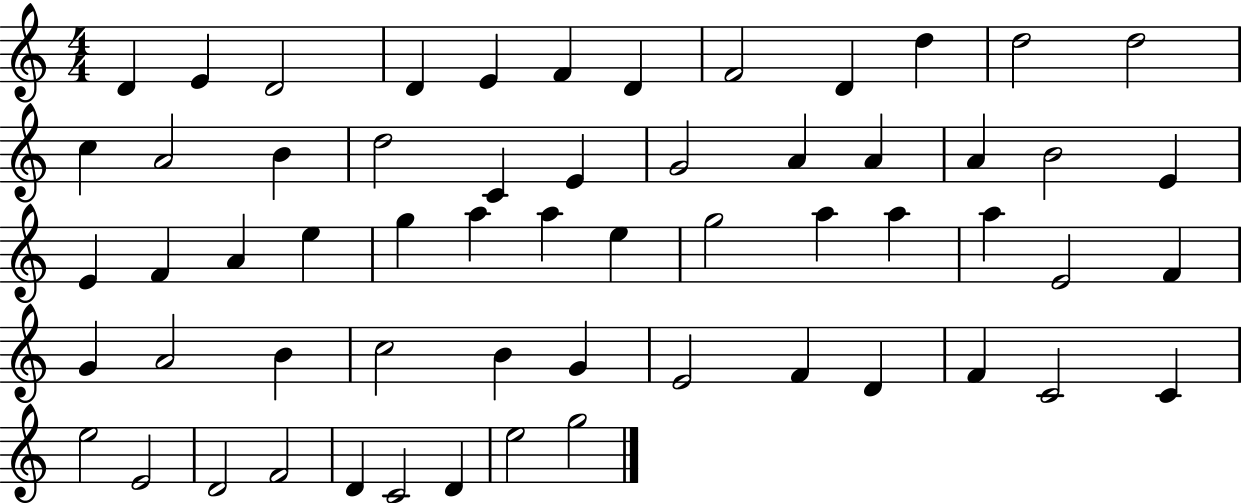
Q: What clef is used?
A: treble